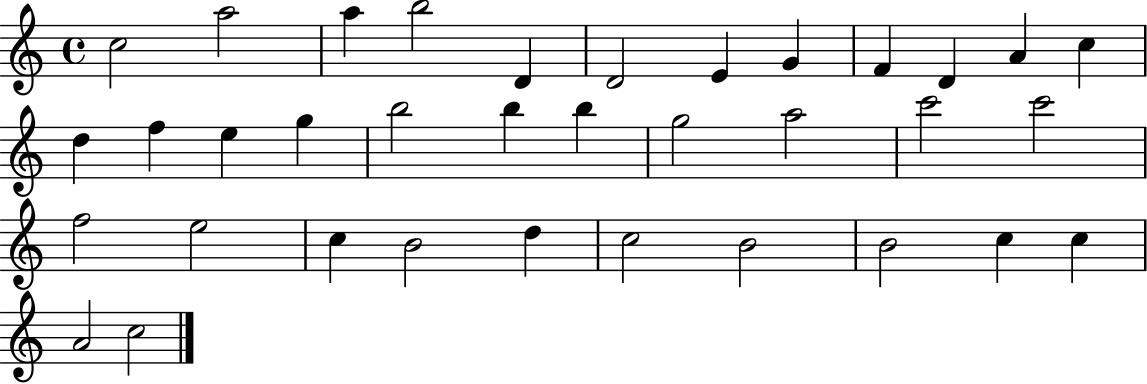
C5/h A5/h A5/q B5/h D4/q D4/h E4/q G4/q F4/q D4/q A4/q C5/q D5/q F5/q E5/q G5/q B5/h B5/q B5/q G5/h A5/h C6/h C6/h F5/h E5/h C5/q B4/h D5/q C5/h B4/h B4/h C5/q C5/q A4/h C5/h